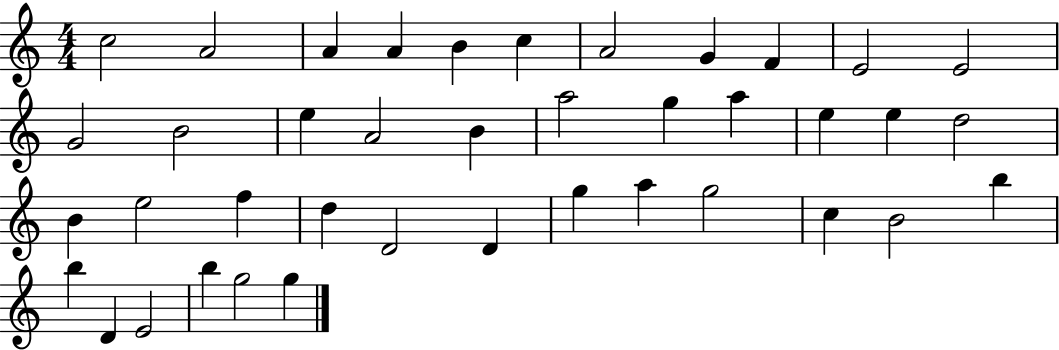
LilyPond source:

{
  \clef treble
  \numericTimeSignature
  \time 4/4
  \key c \major
  c''2 a'2 | a'4 a'4 b'4 c''4 | a'2 g'4 f'4 | e'2 e'2 | \break g'2 b'2 | e''4 a'2 b'4 | a''2 g''4 a''4 | e''4 e''4 d''2 | \break b'4 e''2 f''4 | d''4 d'2 d'4 | g''4 a''4 g''2 | c''4 b'2 b''4 | \break b''4 d'4 e'2 | b''4 g''2 g''4 | \bar "|."
}